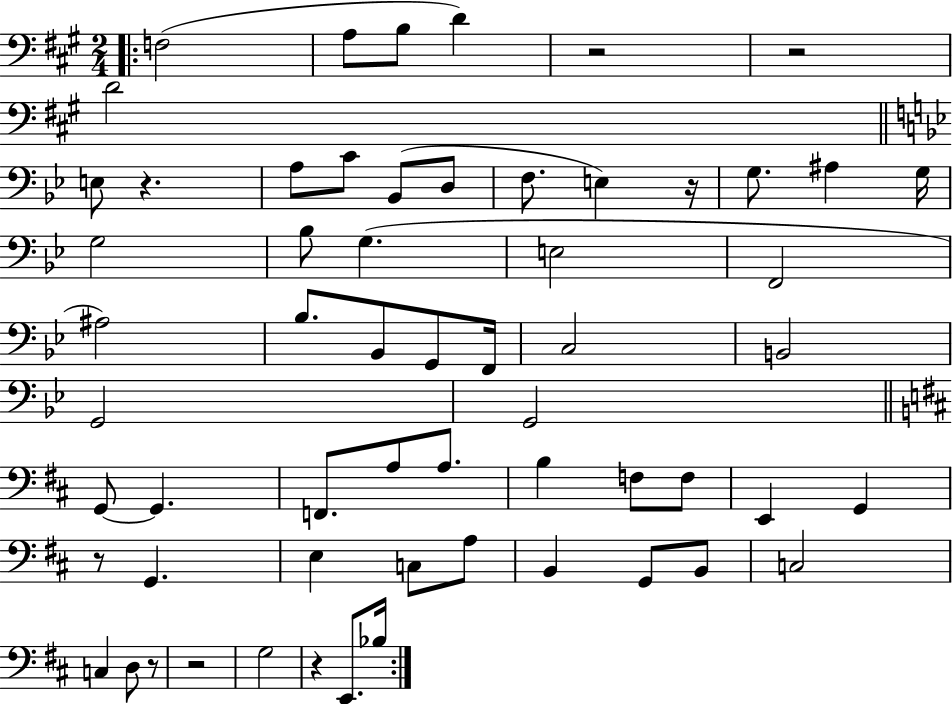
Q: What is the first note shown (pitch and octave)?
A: F3